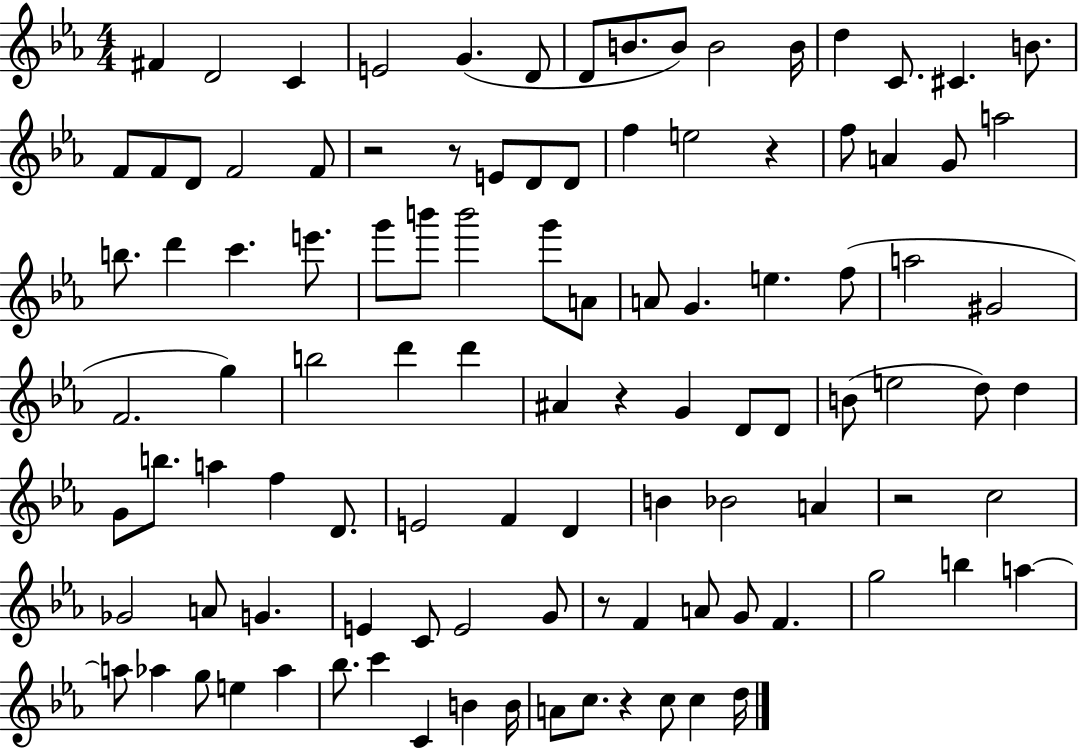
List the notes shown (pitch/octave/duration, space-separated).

F#4/q D4/h C4/q E4/h G4/q. D4/e D4/e B4/e. B4/e B4/h B4/s D5/q C4/e. C#4/q. B4/e. F4/e F4/e D4/e F4/h F4/e R/h R/e E4/e D4/e D4/e F5/q E5/h R/q F5/e A4/q G4/e A5/h B5/e. D6/q C6/q. E6/e. G6/e B6/e B6/h G6/e A4/e A4/e G4/q. E5/q. F5/e A5/h G#4/h F4/h. G5/q B5/h D6/q D6/q A#4/q R/q G4/q D4/e D4/e B4/e E5/h D5/e D5/q G4/e B5/e. A5/q F5/q D4/e. E4/h F4/q D4/q B4/q Bb4/h A4/q R/h C5/h Gb4/h A4/e G4/q. E4/q C4/e E4/h G4/e R/e F4/q A4/e G4/e F4/q. G5/h B5/q A5/q A5/e Ab5/q G5/e E5/q Ab5/q Bb5/e. C6/q C4/q B4/q B4/s A4/e C5/e. R/q C5/e C5/q D5/s